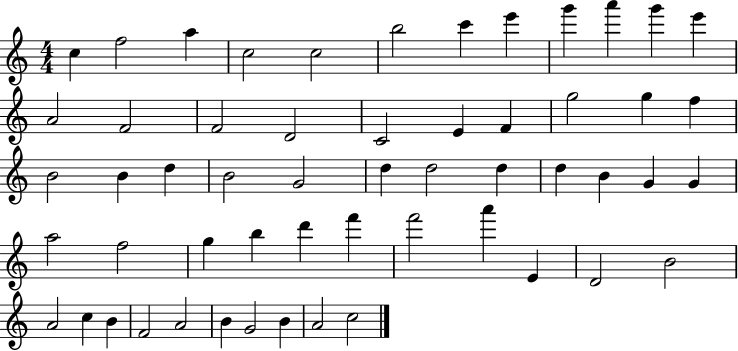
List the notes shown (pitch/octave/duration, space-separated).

C5/q F5/h A5/q C5/h C5/h B5/h C6/q E6/q G6/q A6/q G6/q E6/q A4/h F4/h F4/h D4/h C4/h E4/q F4/q G5/h G5/q F5/q B4/h B4/q D5/q B4/h G4/h D5/q D5/h D5/q D5/q B4/q G4/q G4/q A5/h F5/h G5/q B5/q D6/q F6/q F6/h A6/q E4/q D4/h B4/h A4/h C5/q B4/q F4/h A4/h B4/q G4/h B4/q A4/h C5/h